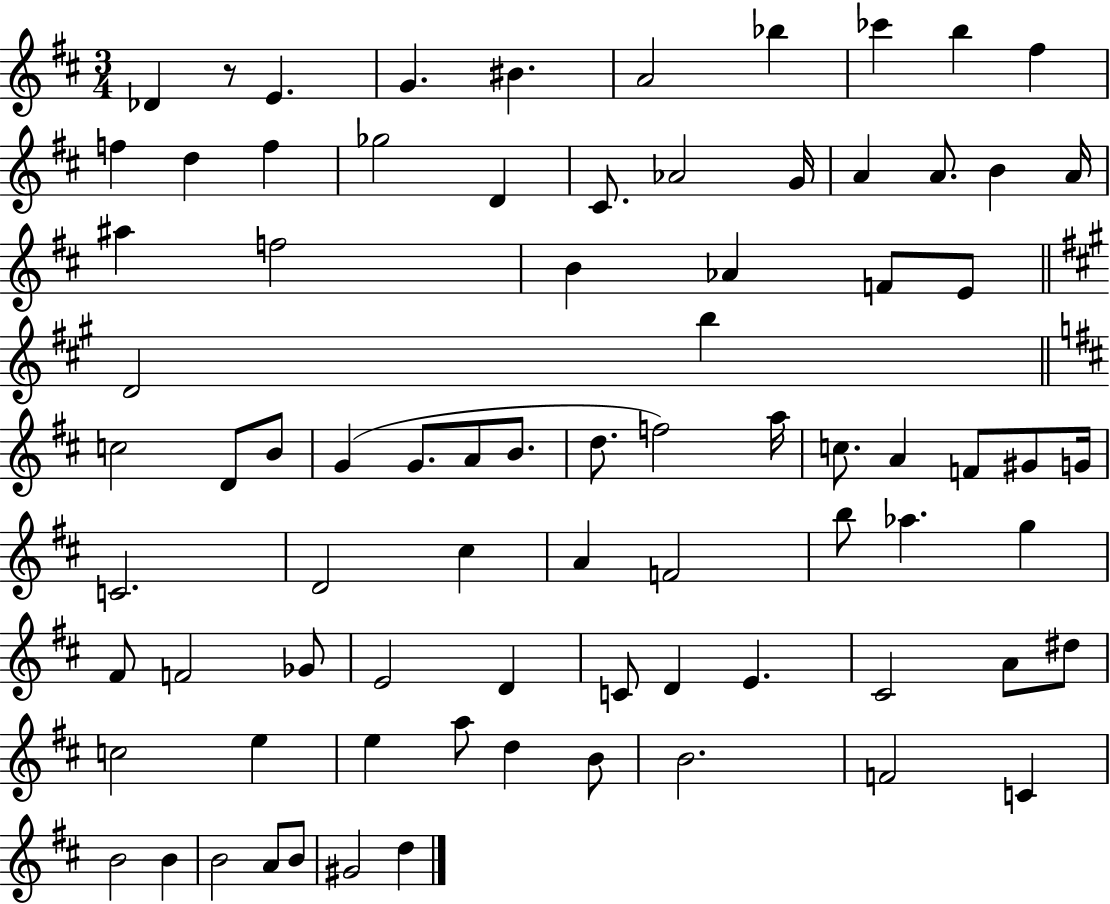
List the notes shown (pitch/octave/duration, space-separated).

Db4/q R/e E4/q. G4/q. B#4/q. A4/h Bb5/q Cb6/q B5/q F#5/q F5/q D5/q F5/q Gb5/h D4/q C#4/e. Ab4/h G4/s A4/q A4/e. B4/q A4/s A#5/q F5/h B4/q Ab4/q F4/e E4/e D4/h B5/q C5/h D4/e B4/e G4/q G4/e. A4/e B4/e. D5/e. F5/h A5/s C5/e. A4/q F4/e G#4/e G4/s C4/h. D4/h C#5/q A4/q F4/h B5/e Ab5/q. G5/q F#4/e F4/h Gb4/e E4/h D4/q C4/e D4/q E4/q. C#4/h A4/e D#5/e C5/h E5/q E5/q A5/e D5/q B4/e B4/h. F4/h C4/q B4/h B4/q B4/h A4/e B4/e G#4/h D5/q